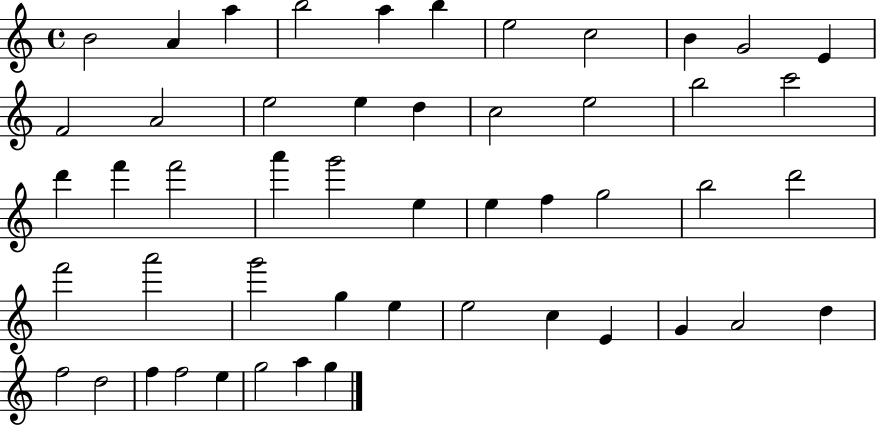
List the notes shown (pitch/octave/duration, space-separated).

B4/h A4/q A5/q B5/h A5/q B5/q E5/h C5/h B4/q G4/h E4/q F4/h A4/h E5/h E5/q D5/q C5/h E5/h B5/h C6/h D6/q F6/q F6/h A6/q G6/h E5/q E5/q F5/q G5/h B5/h D6/h F6/h A6/h G6/h G5/q E5/q E5/h C5/q E4/q G4/q A4/h D5/q F5/h D5/h F5/q F5/h E5/q G5/h A5/q G5/q